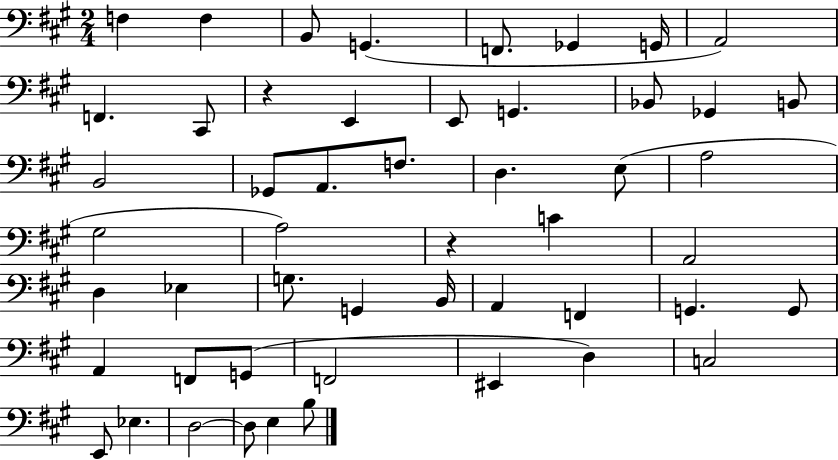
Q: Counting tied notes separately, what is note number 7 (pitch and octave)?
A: G2